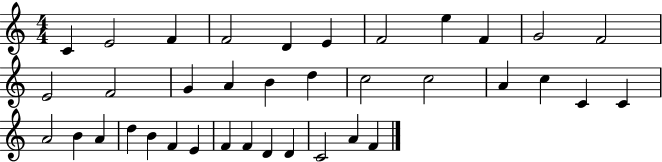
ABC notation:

X:1
T:
M:4/4
L:1/8
K:C
C2 E4 F2 | F4 D2 E2 | F4 e2 F2 | G4 F4 |
E4 F4 | G2 A2 B2 d2 | c4 c4 | A2 c2 C2 C2 |
A4 B2 A2 | d2 B2 F2 E2 | F2 F2 D2 D2 | C4 A2 F2 |]